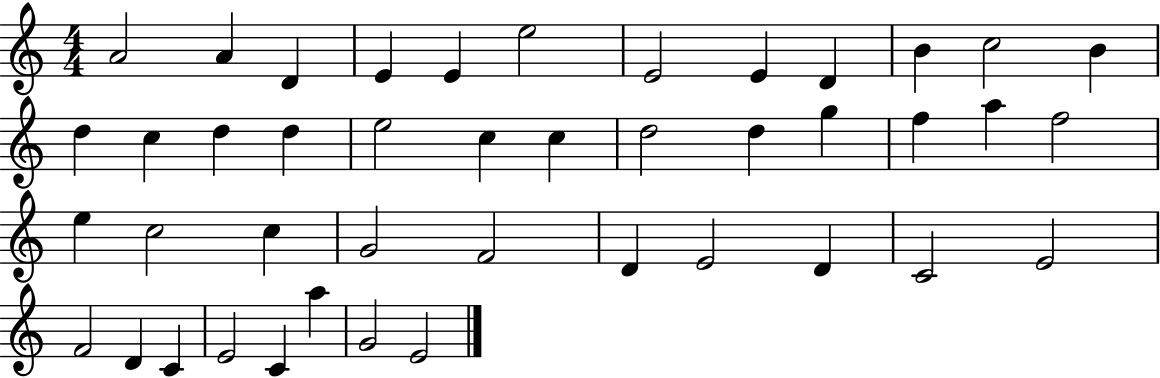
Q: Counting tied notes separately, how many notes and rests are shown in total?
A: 43